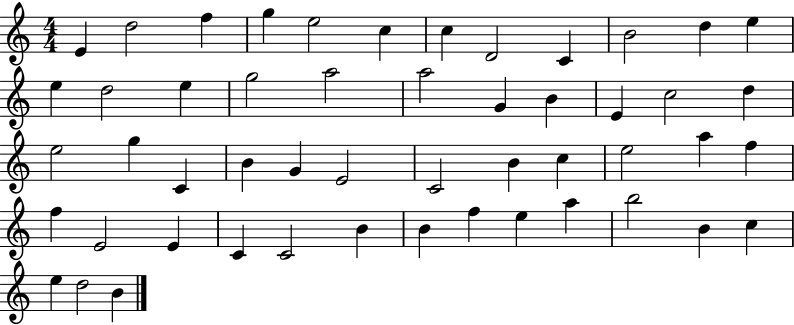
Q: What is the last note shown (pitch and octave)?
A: B4